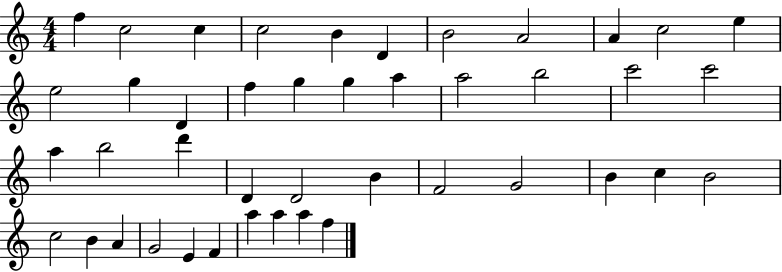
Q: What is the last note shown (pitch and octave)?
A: F5